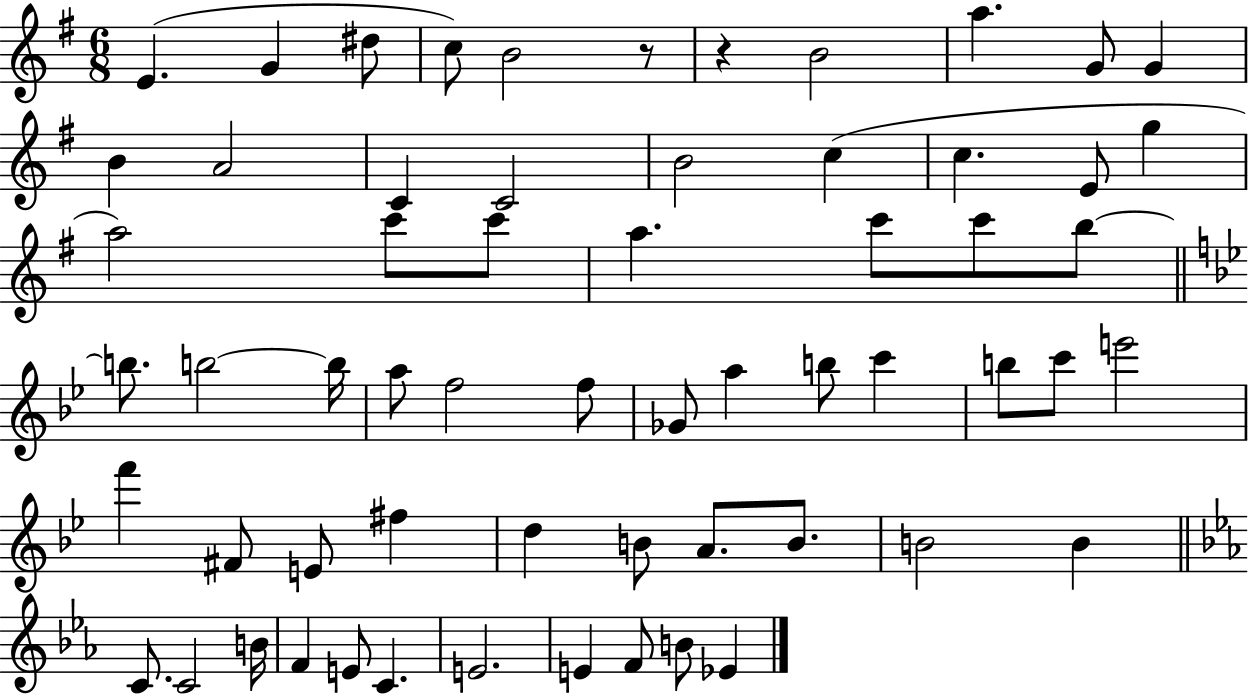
X:1
T:
M:6/8
L:1/8
K:G
(E3 G2 ^d | c) B4 z | z2 B4 | a3 G G2 |
B2 A4 | C2 C4 | B4 (c2 | c3 E g2 |
a4) c' c' | a3 c' c' b- ||
K:Gm
=b3/2 =b4- =b/2 | a f4 f | _G a2 =b c'2 | =b c' =e'4 |
f'2 ^F =E ^f2 | d2 =B A3/2 =B3/2 | =B4 =B2 ||
K:Eb
C3/2 C4 =B/2 | F2 =E C3 | =E6 | =E2 F =B _E2 |]